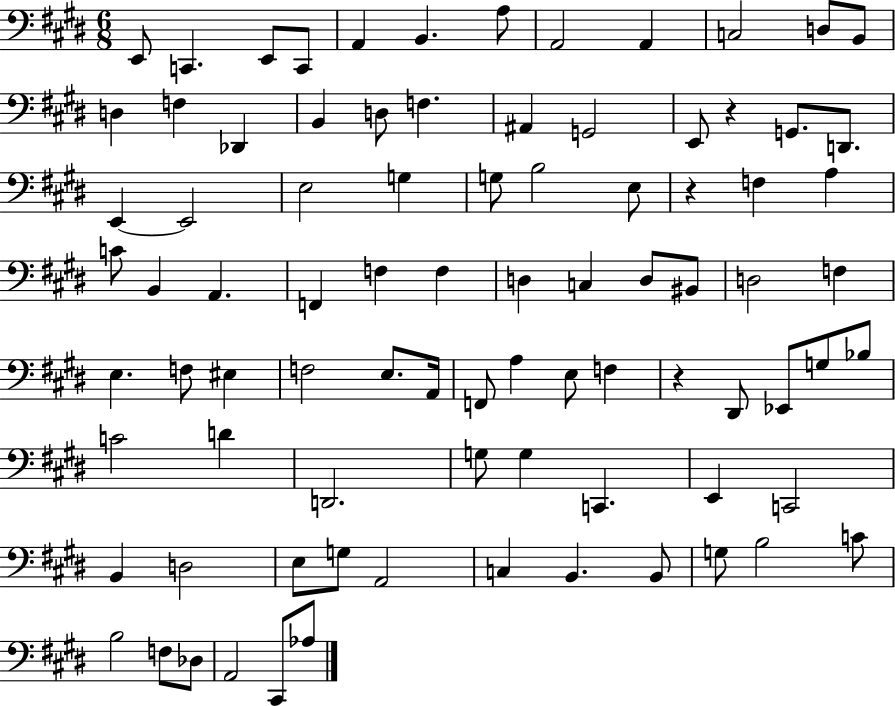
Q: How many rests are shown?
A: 3